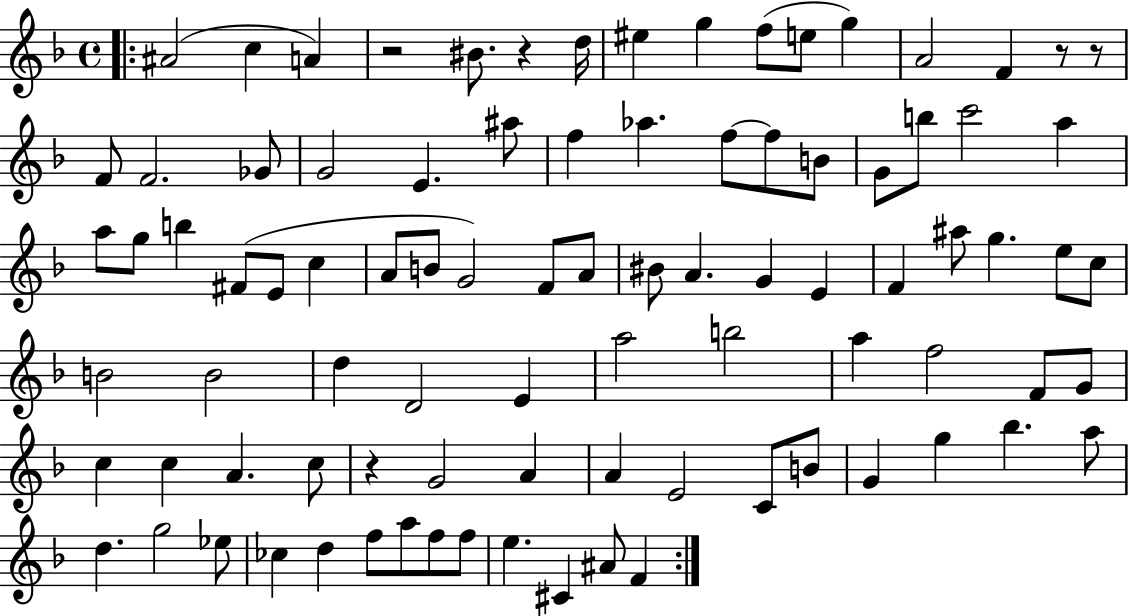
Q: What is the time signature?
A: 4/4